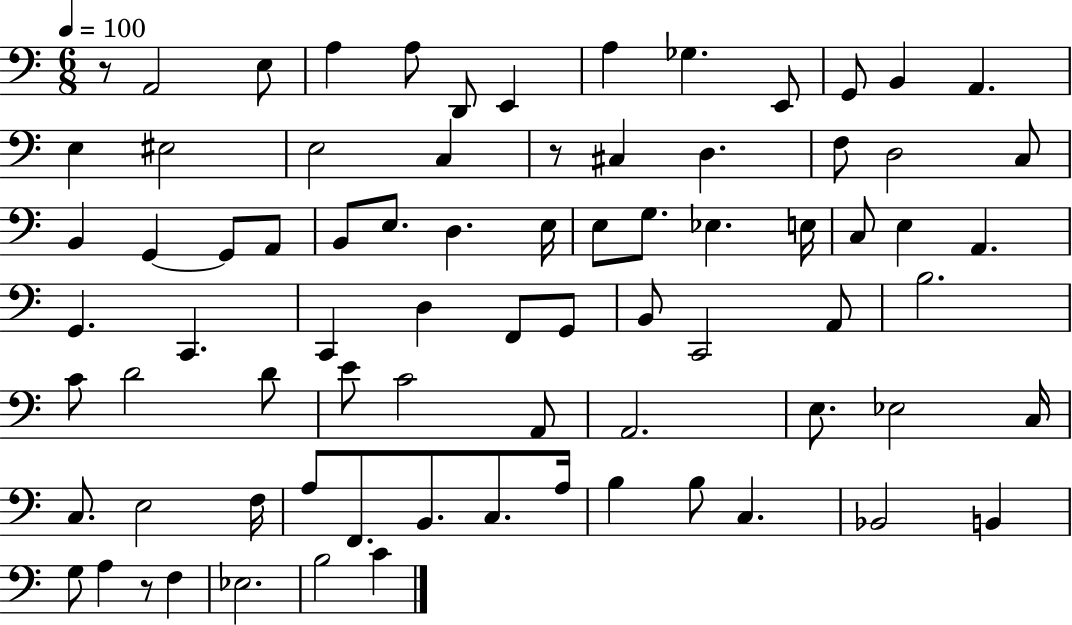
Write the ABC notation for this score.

X:1
T:
M:6/8
L:1/8
Q:1/4=100
K:C clef=bass
z A,,4 E, | A,2 A, D,, E,,2 | A,2 _G,3 E,, | G,, B,,2 A,,3 |
E,2 ^E,4 | E,4 C,2 | z ^C,2 D,3 | F, D,4 C, |
B,,2 G,,2- G,, A,, | B,, E,3/2 D,3 E,/2 | E, G,3/2 _E,3 =E,/2 | C, E,2 A,,3 |
G,,3 C,,3 | C,,2 D,2 F,, G,, | B,, C,,4 A,, | B,6 |
C D4 D | E C4 A,, | A,,6 | E,3/2 _E,4 C,/2 |
C,3/2 E,4 F,/2 | A, F,,3/2 B,,3/2 C,3/2 A,/2 | B,2 B, C,3 | _B,,4 =B,,2 |
G, A,2 z F,2 | _E,6 | B,4 C2 |]